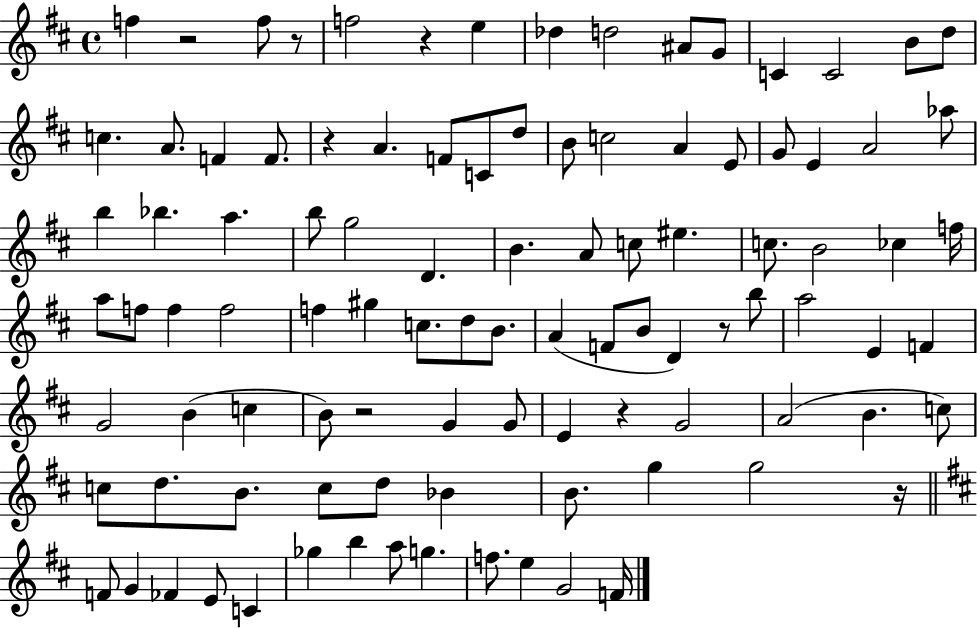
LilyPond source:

{
  \clef treble
  \time 4/4
  \defaultTimeSignature
  \key d \major
  f''4 r2 f''8 r8 | f''2 r4 e''4 | des''4 d''2 ais'8 g'8 | c'4 c'2 b'8 d''8 | \break c''4. a'8. f'4 f'8. | r4 a'4. f'8 c'8 d''8 | b'8 c''2 a'4 e'8 | g'8 e'4 a'2 aes''8 | \break b''4 bes''4. a''4. | b''8 g''2 d'4. | b'4. a'8 c''8 eis''4. | c''8. b'2 ces''4 f''16 | \break a''8 f''8 f''4 f''2 | f''4 gis''4 c''8. d''8 b'8. | a'4( f'8 b'8 d'4) r8 b''8 | a''2 e'4 f'4 | \break g'2 b'4( c''4 | b'8) r2 g'4 g'8 | e'4 r4 g'2 | a'2( b'4. c''8) | \break c''8 d''8. b'8. c''8 d''8 bes'4 | b'8. g''4 g''2 r16 | \bar "||" \break \key d \major f'8 g'4 fes'4 e'8 c'4 | ges''4 b''4 a''8 g''4. | f''8. e''4 g'2 f'16 | \bar "|."
}